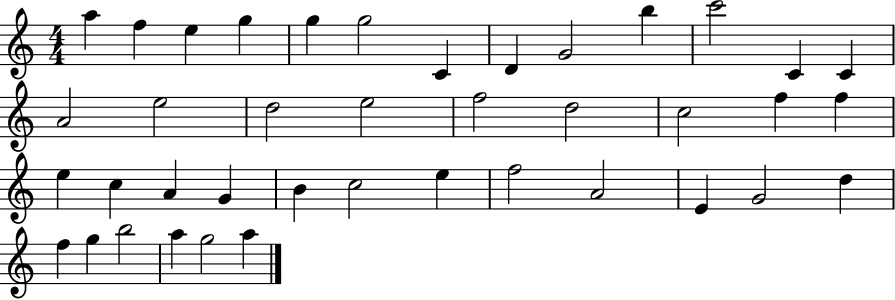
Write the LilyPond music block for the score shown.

{
  \clef treble
  \numericTimeSignature
  \time 4/4
  \key c \major
  a''4 f''4 e''4 g''4 | g''4 g''2 c'4 | d'4 g'2 b''4 | c'''2 c'4 c'4 | \break a'2 e''2 | d''2 e''2 | f''2 d''2 | c''2 f''4 f''4 | \break e''4 c''4 a'4 g'4 | b'4 c''2 e''4 | f''2 a'2 | e'4 g'2 d''4 | \break f''4 g''4 b''2 | a''4 g''2 a''4 | \bar "|."
}